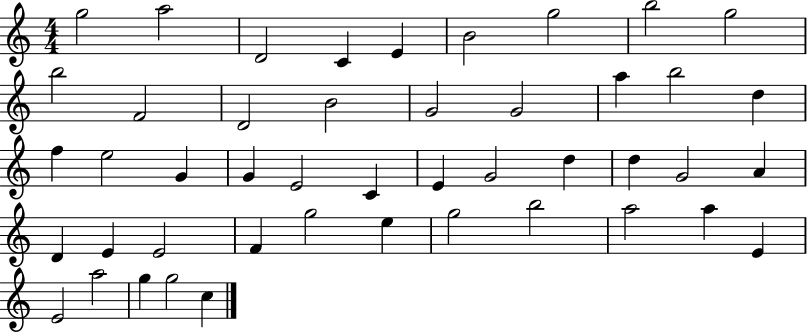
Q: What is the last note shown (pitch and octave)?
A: C5